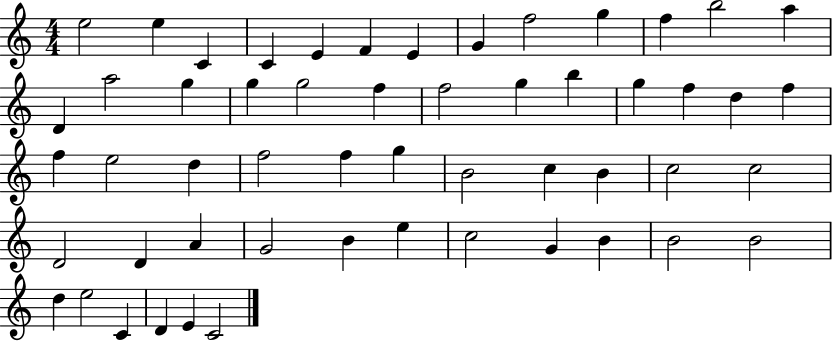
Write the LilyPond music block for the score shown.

{
  \clef treble
  \numericTimeSignature
  \time 4/4
  \key c \major
  e''2 e''4 c'4 | c'4 e'4 f'4 e'4 | g'4 f''2 g''4 | f''4 b''2 a''4 | \break d'4 a''2 g''4 | g''4 g''2 f''4 | f''2 g''4 b''4 | g''4 f''4 d''4 f''4 | \break f''4 e''2 d''4 | f''2 f''4 g''4 | b'2 c''4 b'4 | c''2 c''2 | \break d'2 d'4 a'4 | g'2 b'4 e''4 | c''2 g'4 b'4 | b'2 b'2 | \break d''4 e''2 c'4 | d'4 e'4 c'2 | \bar "|."
}